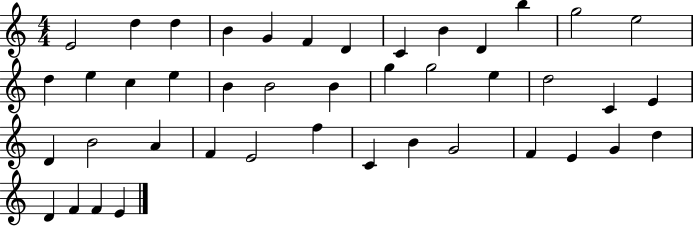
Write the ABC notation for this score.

X:1
T:
M:4/4
L:1/8
K:C
E4 d2 d2 | B2 G2 F2 D2 | C2 B2 D2 b2 | g4 e4 |
d2 e2 c2 e2 | B2 B4 B2 | g2 g4 e2 | d4 C2 E2 |
D2 B4 A2 | F2 E4 f2 | C2 B2 G4 | F2 E2 G2 d2 |
D2 F2 F2 E2 |]